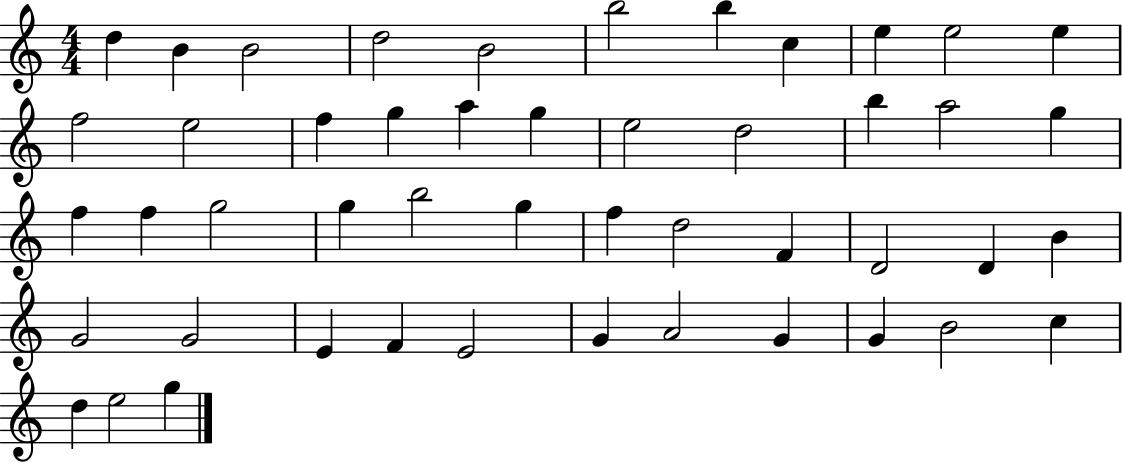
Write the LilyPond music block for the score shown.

{
  \clef treble
  \numericTimeSignature
  \time 4/4
  \key c \major
  d''4 b'4 b'2 | d''2 b'2 | b''2 b''4 c''4 | e''4 e''2 e''4 | \break f''2 e''2 | f''4 g''4 a''4 g''4 | e''2 d''2 | b''4 a''2 g''4 | \break f''4 f''4 g''2 | g''4 b''2 g''4 | f''4 d''2 f'4 | d'2 d'4 b'4 | \break g'2 g'2 | e'4 f'4 e'2 | g'4 a'2 g'4 | g'4 b'2 c''4 | \break d''4 e''2 g''4 | \bar "|."
}